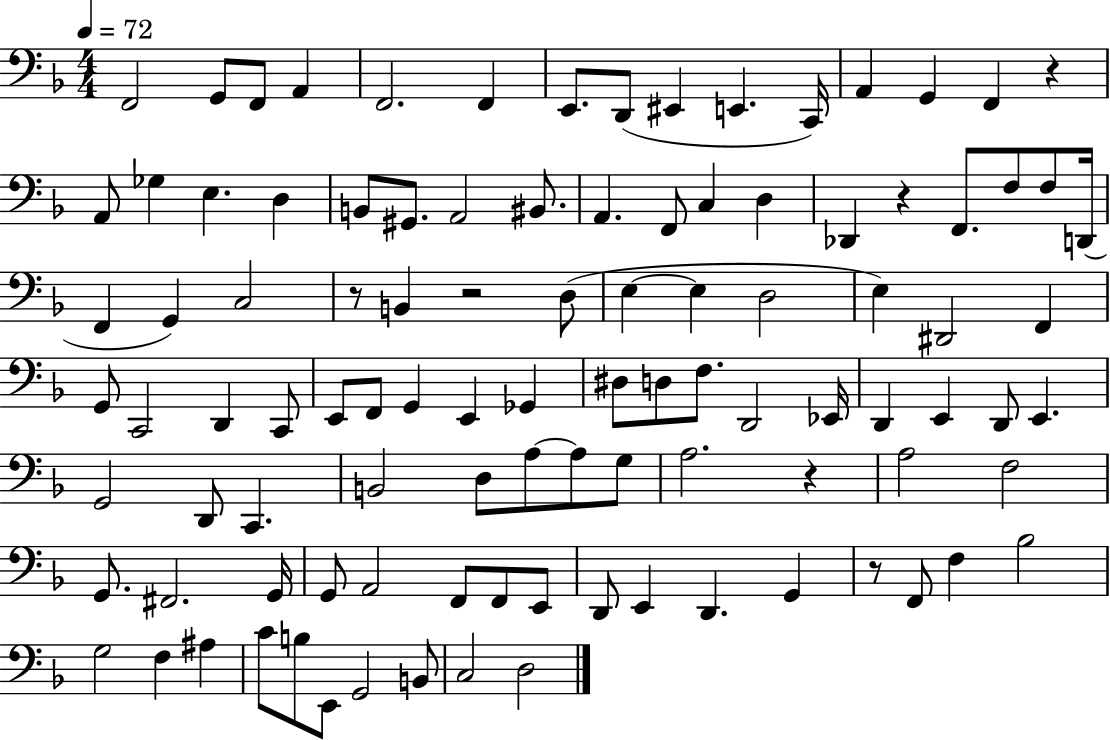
X:1
T:
M:4/4
L:1/8
Q:1/4=72
K:F clef=bass
F,,4 G,, F,, A,,2 | F,,6 F,,2 | E,,3/2 (D,, ^E,,2 =E,,3 C,,/2) | A,,2 G,,2 F,,2 z2 |
A,, _G,2 E,3 D,2 | =B,, ^G,,3/2 A,,4 ^B,,3/2 | A,,3 F,, C,2 D,2 | _D,,2 z2 F,,3/2 F, F, (=D,,/2 |
F,,2 G,,2) C,4 | z =B,,2 z4 (D, | E,2- E,2 D,4 | E,2) ^D,,4 F,,2 |
G,, C,,4 D,,2 C,, | E,, F,, G,,2 E,,2 _G,,2 | ^D, =D, F,3/2 =D,,4 _E,,/2 | D,,2 E,,2 D,, E,,3 |
G,,4 D,, C,,3 | =B,,4 D, A,- A, G, | A,6 z2 | A,4 F,4 |
G,,3/2 ^F,,6 G,,/2 | G,, A,,4 F,, F,, E,, | D,, E,,2 D,,3 G,,2 | z F,, F,2 B,4 |
G,4 F,2 ^A,2 | C =B, E,, G,,4 =B,, | C,4 D,4 |]